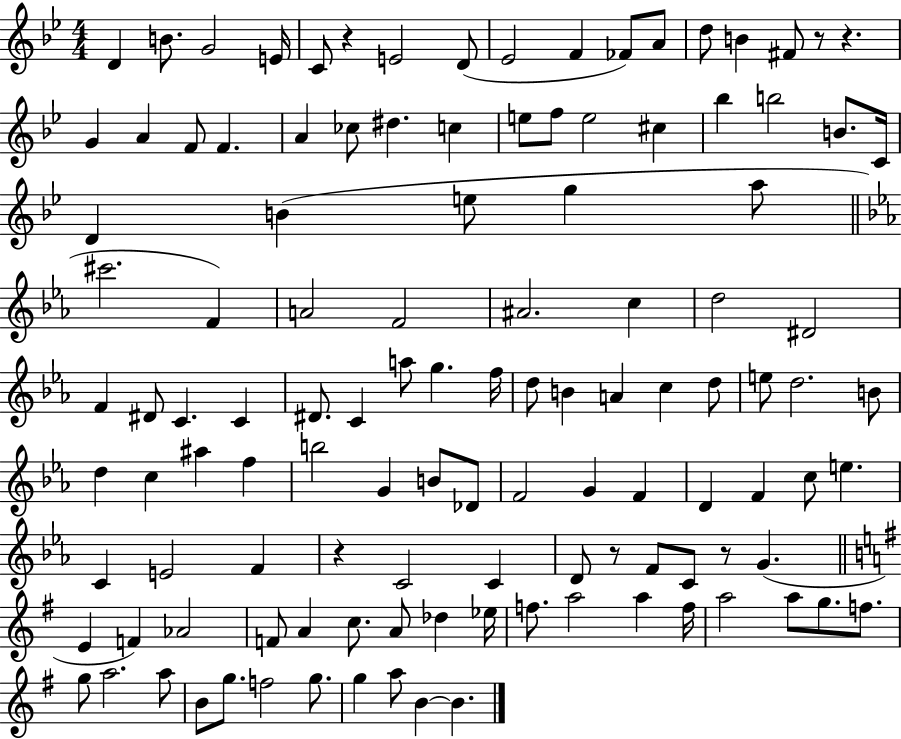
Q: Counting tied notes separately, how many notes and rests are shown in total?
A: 118